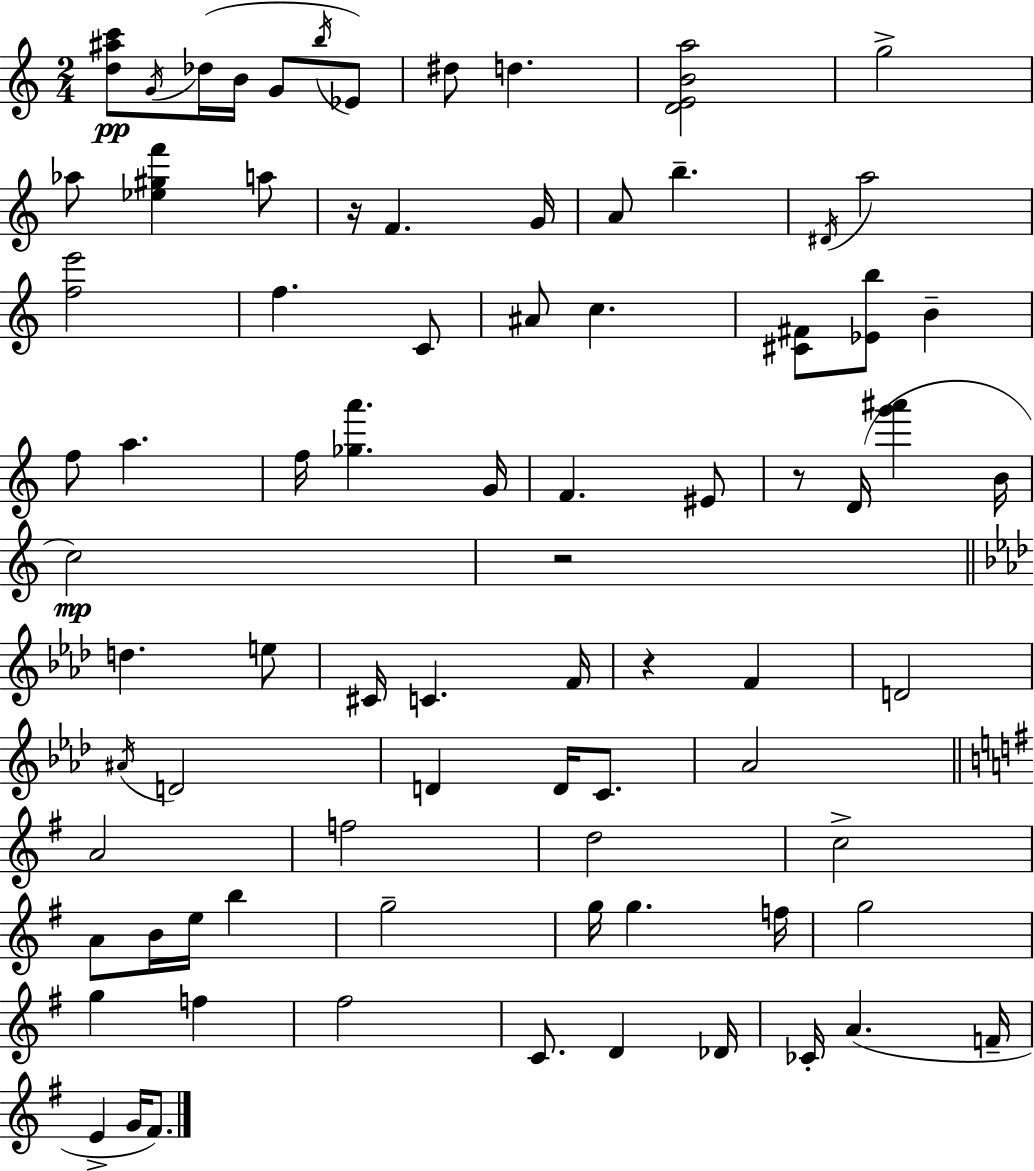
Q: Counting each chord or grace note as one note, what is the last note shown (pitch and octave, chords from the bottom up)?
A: F#4